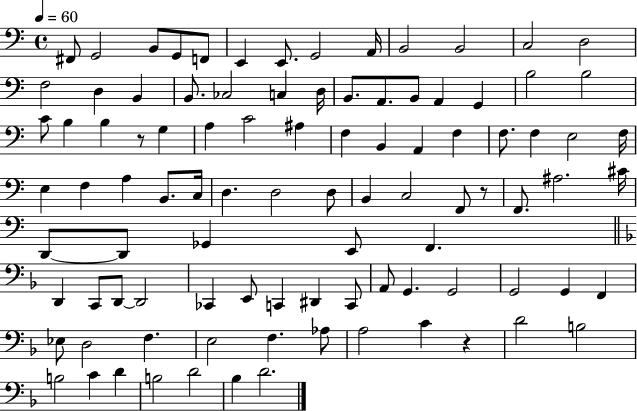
X:1
T:
M:C
L:1/8
Q:1/4=60
K:C clef=bass
^F,, G,,4 B,, G,, =F,, | E,,2 E,,3/2 G,,4 A,,/2 | B,,4 B,,4 | C,4 D,4 |
F,4 D,2 B,,2 | B,,3/2 _C,4 =C,2 D,/2 | B,,3/2 A,,3/2 B,, A,,2 G,,2 | B,4 B,4 |
C B,2 B,2 z G,2 | A,2 C4 ^A,2 | F,2 B,,2 A,,2 F,2 | F,3/2 F,2 E,4 F,/2 |
E,2 F,2 A,2 B,,3/2 C,/2 | D,3 D,4 D, | B,,2 C,4 F,, z | F,,3/2 ^A,6 ^C/2 |
D,,- D,, _G,,2 E,, F,,3 ||
K:Dm clef=bass
D,,2 C,, D,,- D,,4 | _C,,2 E,, =C,,2 ^D,,2 =C,, | A,, G,,3 G,,4 | G,,4 G,,2 F,,2 |
_E, D,4 F,3 | E,4 F,3 _A, | A,4 C2 z2 | D4 =B,4 |
=B,4 C2 D2 | =B,4 D4 | B,2 D6 |]